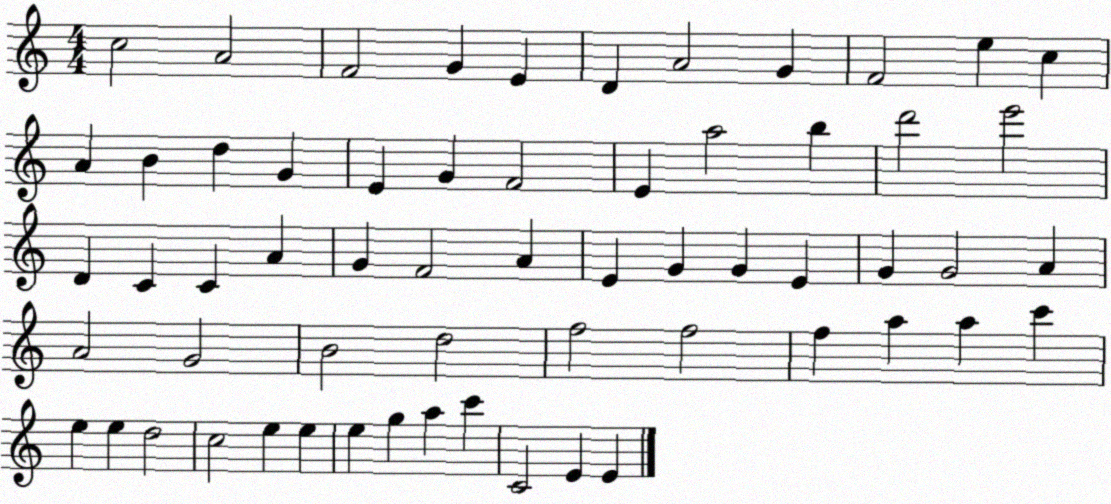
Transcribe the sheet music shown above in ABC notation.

X:1
T:
M:4/4
L:1/8
K:C
c4 A4 | F4 G2 E2 | D2 A4 G2 | F4 e2 c2 |
A2 B2 d2 G2 | E2 G2 F4 | E2 a4 b2 | d'4 e'4 |
D2 C2 C2 A2 | G2 F4 A2 | E2 G2 G2 E2 | G2 G4 A2 |
A4 G4 | B4 d4 | f4 f4 | f2 a2 a2 c'2 |
e2 e2 d4 | c4 e2 e2 | e2 g2 a2 c'2 | C4 E2 E2 |]